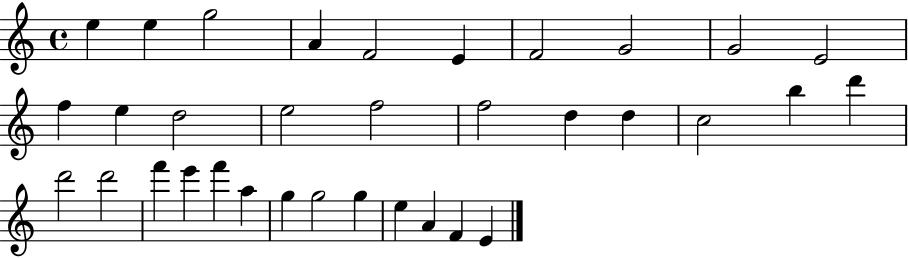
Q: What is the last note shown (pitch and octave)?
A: E4